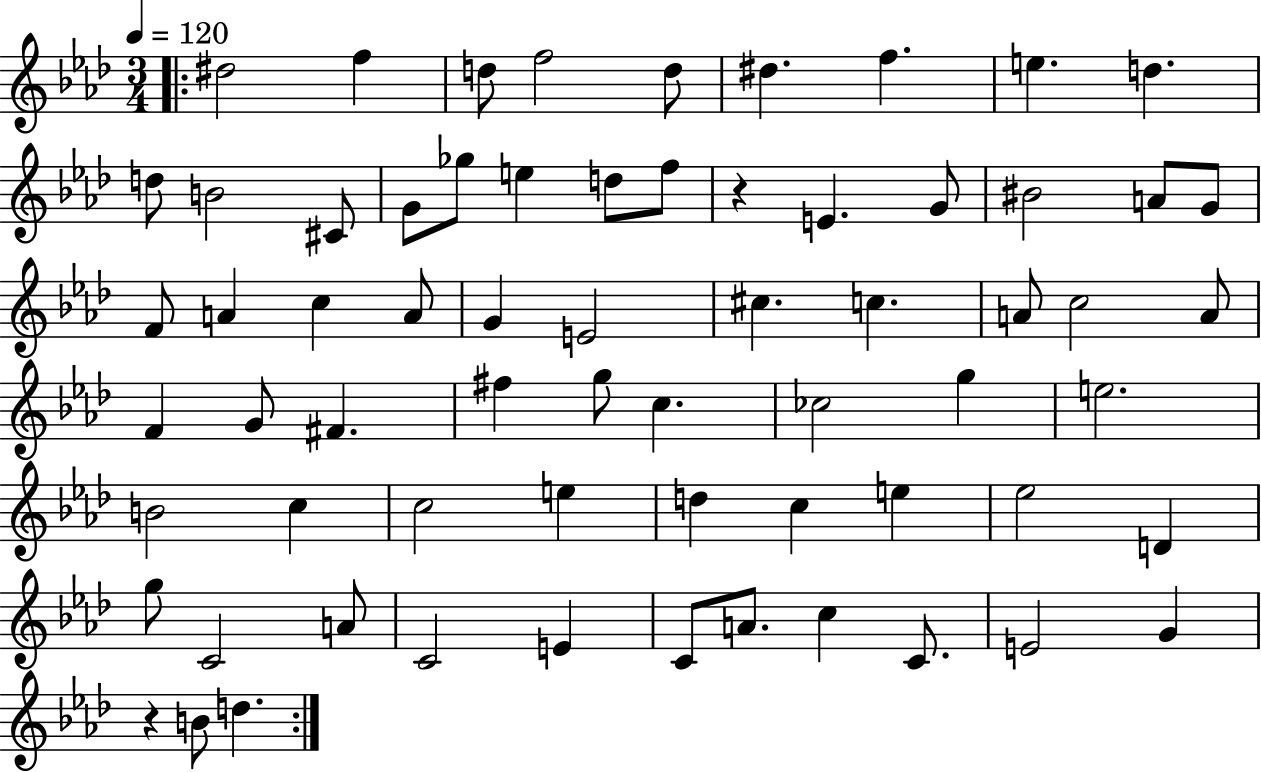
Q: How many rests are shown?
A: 2